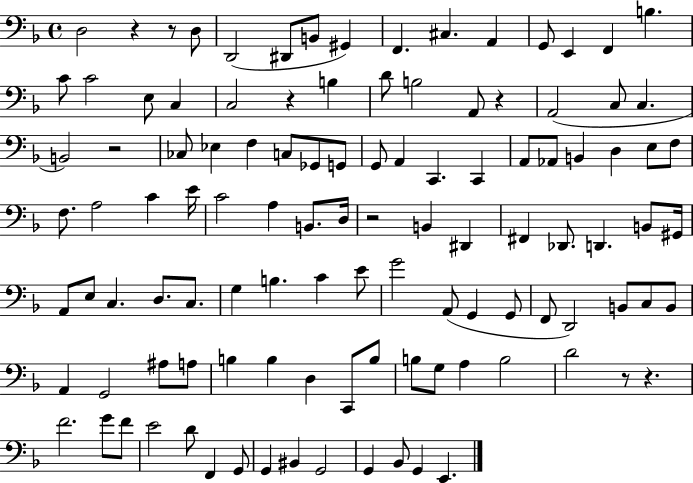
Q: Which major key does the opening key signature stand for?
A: F major